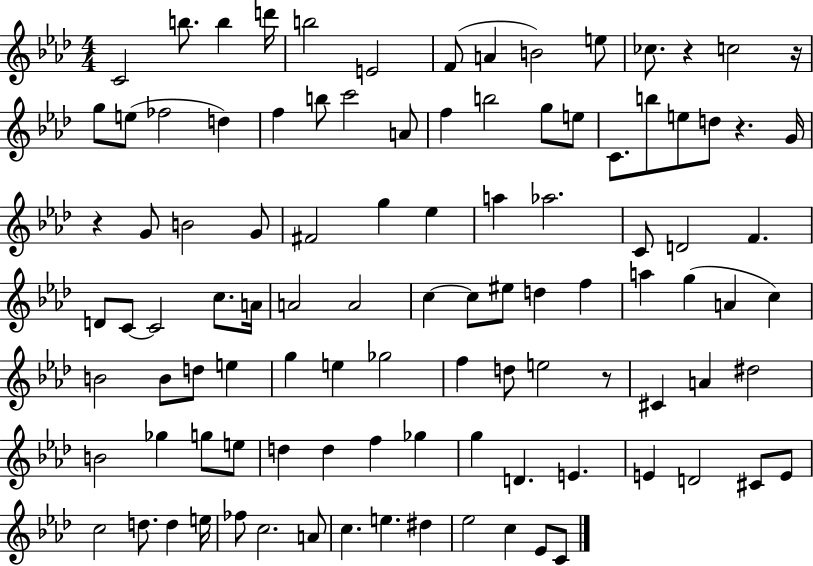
X:1
T:
M:4/4
L:1/8
K:Ab
C4 =b3/2 =b2 =d'/2 | =b4 =E4 | (F =A2 =B4) =e | _c3/2 z2 =c4 z/2 |
g (=e _f4 =d2) | f2 =b c'4 =A | f2 =b4 g =e | C3/2 =b =e =d z3 G/2 |
z2 G =B4 G | ^F4 g2 e2 | =a2 _a6 | C =D4 F3 |
=D C- C4 c3/2 =A/2 | =A4 =A4 | c2- c ^e =d2 f2 | =a2 (g2 =A2 c2) |
=B4 =B =d =e2 | g2 =e2 _g4 | f2 =d =e4 z | ^C2 =A2 ^d4 |
=B4 _g2 =g =e | =d2 =d2 f2 _g2 | g2 =D3 =E3 | =E2 =D4 ^C =E |
c4 =d3/2 =d2 =e/2 | _f c6 =A | c3 =e3 ^d2 | e4 c2 E C |]